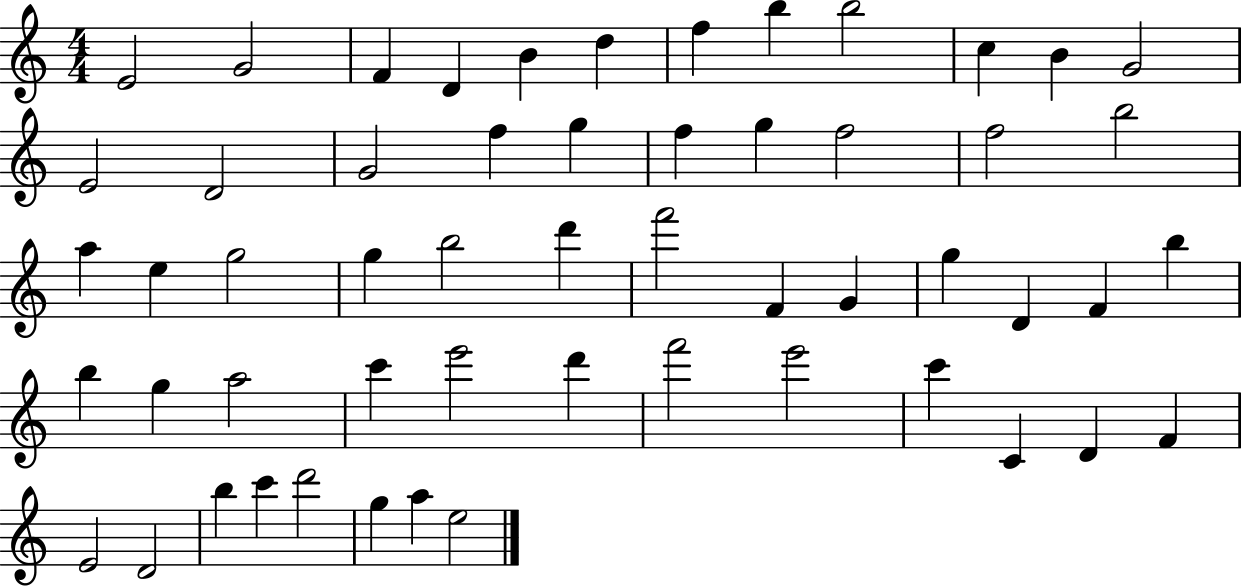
E4/h G4/h F4/q D4/q B4/q D5/q F5/q B5/q B5/h C5/q B4/q G4/h E4/h D4/h G4/h F5/q G5/q F5/q G5/q F5/h F5/h B5/h A5/q E5/q G5/h G5/q B5/h D6/q F6/h F4/q G4/q G5/q D4/q F4/q B5/q B5/q G5/q A5/h C6/q E6/h D6/q F6/h E6/h C6/q C4/q D4/q F4/q E4/h D4/h B5/q C6/q D6/h G5/q A5/q E5/h